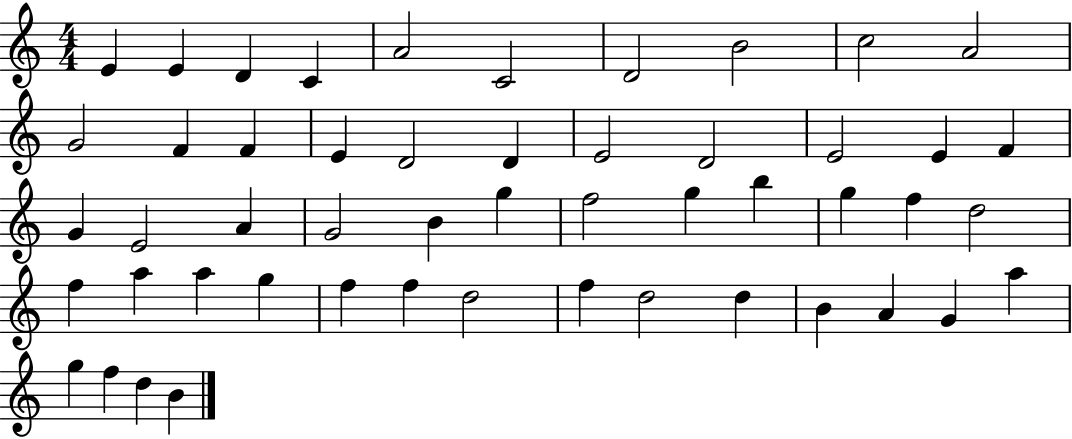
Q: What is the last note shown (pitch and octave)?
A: B4